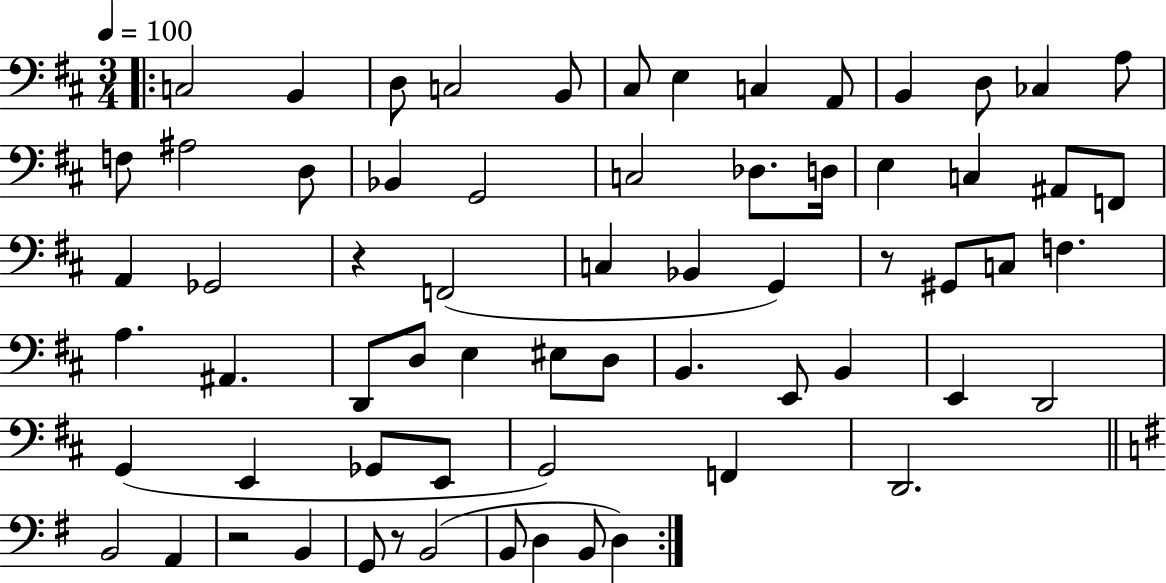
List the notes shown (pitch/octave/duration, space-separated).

C3/h B2/q D3/e C3/h B2/e C#3/e E3/q C3/q A2/e B2/q D3/e Cb3/q A3/e F3/e A#3/h D3/e Bb2/q G2/h C3/h Db3/e. D3/s E3/q C3/q A#2/e F2/e A2/q Gb2/h R/q F2/h C3/q Bb2/q G2/q R/e G#2/e C3/e F3/q. A3/q. A#2/q. D2/e D3/e E3/q E#3/e D3/e B2/q. E2/e B2/q E2/q D2/h G2/q E2/q Gb2/e E2/e G2/h F2/q D2/h. B2/h A2/q R/h B2/q G2/e R/e B2/h B2/e D3/q B2/e D3/q